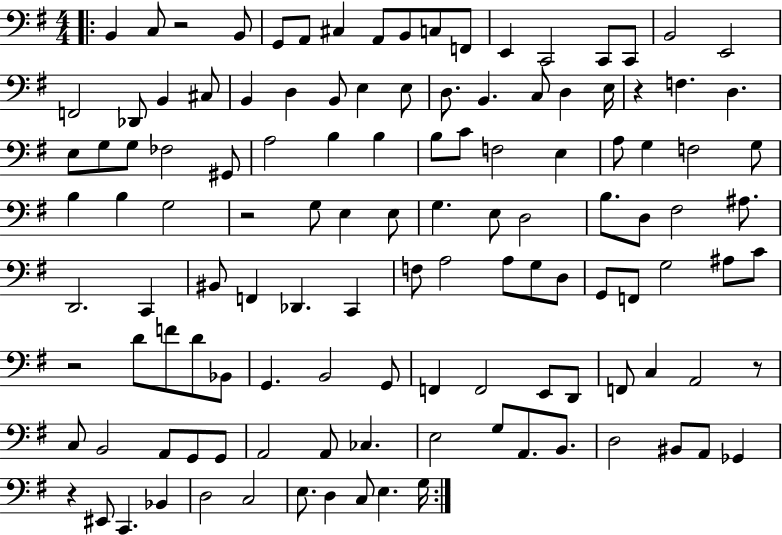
{
  \clef bass
  \numericTimeSignature
  \time 4/4
  \key g \major
  \repeat volta 2 { \bar ".|:" b,4 c8 r2 b,8 | g,8 a,8 cis4 a,8 b,8 c8 f,8 | e,4 c,2 c,8 c,8 | b,2 e,2 | \break f,2 des,8 b,4 cis8 | b,4 d4 b,8 e4 e8 | d8. b,4. c8 d4 e16 | r4 f4. d4. | \break e8 g8 g8 fes2 gis,8 | a2 b4 b4 | b8 c'8 f2 e4 | a8 g4 f2 g8 | \break b4 b4 g2 | r2 g8 e4 e8 | g4. e8 d2 | b8. d8 fis2 ais8. | \break d,2. c,4 | bis,8 f,4 des,4. c,4 | f8 a2 a8 g8 d8 | g,8 f,8 g2 ais8 c'8 | \break r2 d'8 f'8 d'8 bes,8 | g,4. b,2 g,8 | f,4 f,2 e,8 d,8 | f,8 c4 a,2 r8 | \break c8 b,2 a,8 g,8 g,8 | a,2 a,8 ces4. | e2 g8 a,8. b,8. | d2 bis,8 a,8 ges,4 | \break r4 eis,8 c,4. bes,4 | d2 c2 | e8. d4 c8 e4. g16 | }
}